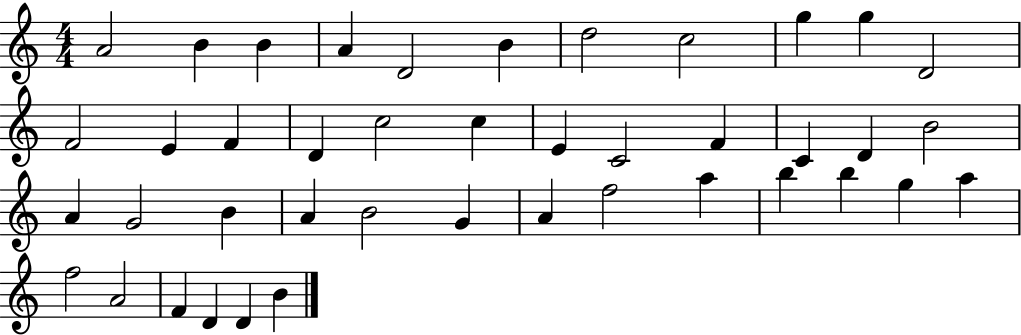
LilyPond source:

{
  \clef treble
  \numericTimeSignature
  \time 4/4
  \key c \major
  a'2 b'4 b'4 | a'4 d'2 b'4 | d''2 c''2 | g''4 g''4 d'2 | \break f'2 e'4 f'4 | d'4 c''2 c''4 | e'4 c'2 f'4 | c'4 d'4 b'2 | \break a'4 g'2 b'4 | a'4 b'2 g'4 | a'4 f''2 a''4 | b''4 b''4 g''4 a''4 | \break f''2 a'2 | f'4 d'4 d'4 b'4 | \bar "|."
}